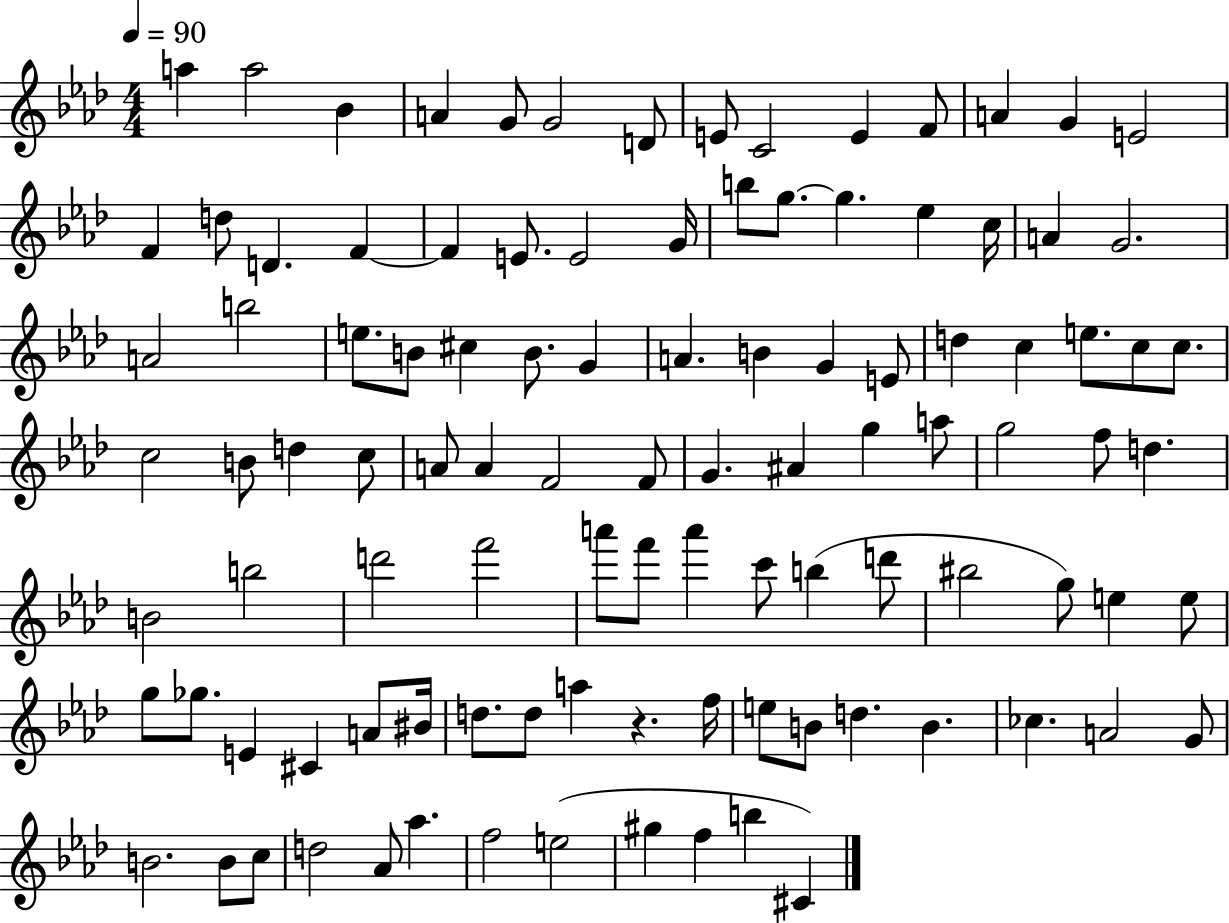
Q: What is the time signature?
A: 4/4